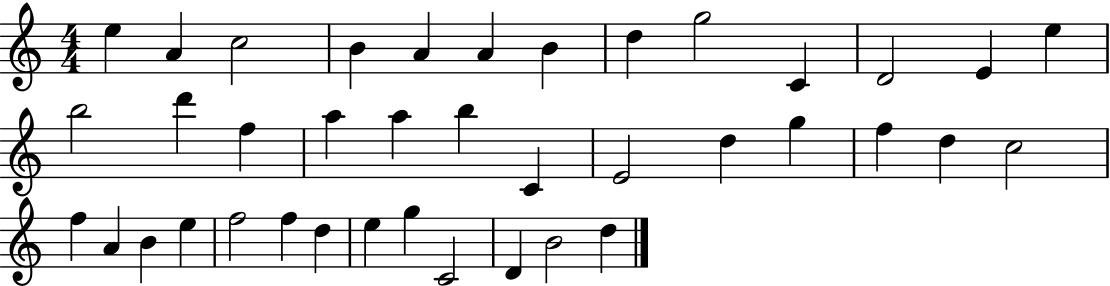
X:1
T:
M:4/4
L:1/8
K:C
e2 A2 c4 | B2 A2 A2 B2 | d2 g4 C2 | D4 E2 e2 |
b4 d'2 f2 | a2 a2 b2 C2 | E4 d2 g2 | f2 d2 c4 |
f2 A2 B2 e2 | f4 f2 d2 | e2 g2 C4 | D2 B4 d2 |]